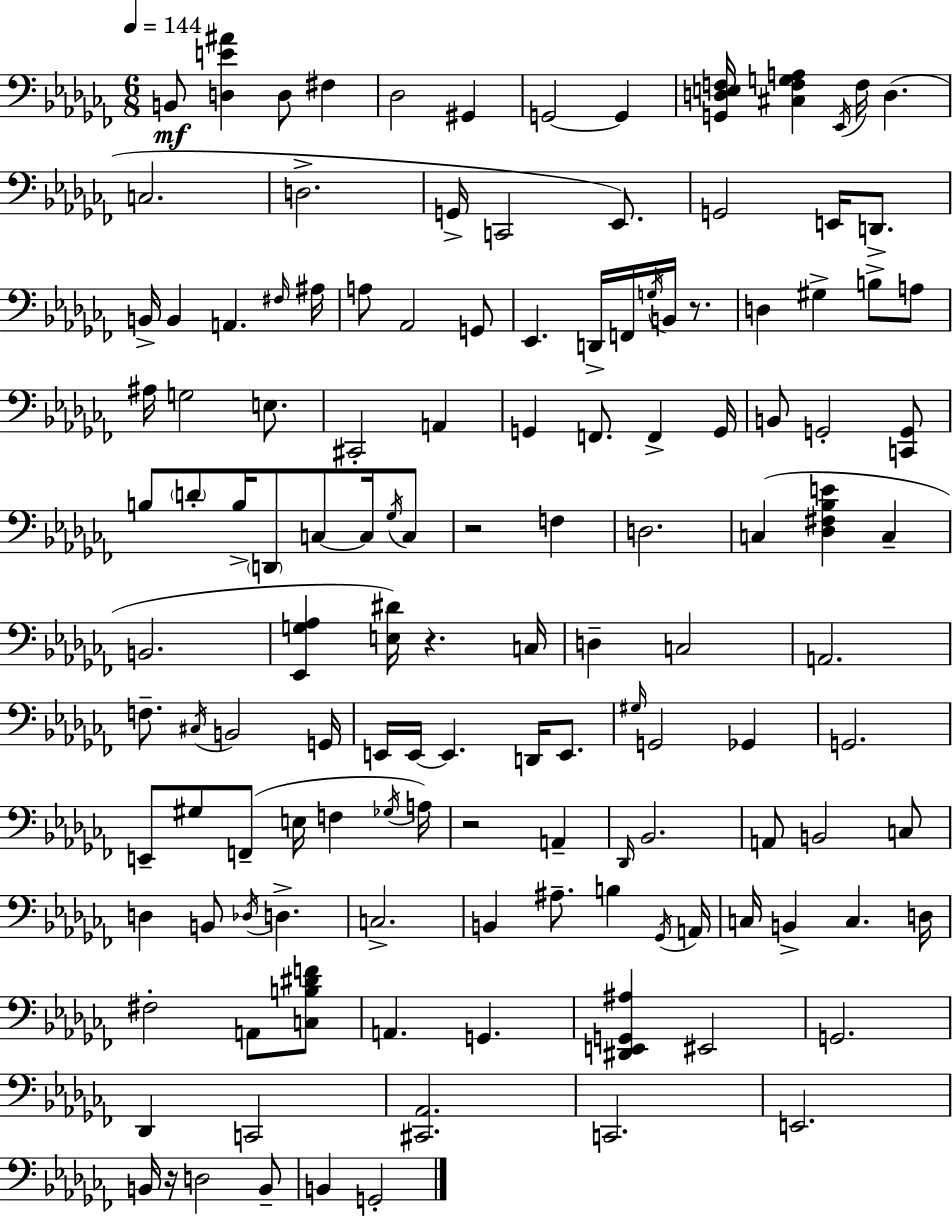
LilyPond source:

{
  \clef bass
  \numericTimeSignature
  \time 6/8
  \key aes \minor
  \tempo 4 = 144
  b,8\mf <d e' ais'>4 d8 fis4 | des2 gis,4 | g,2~ g,4 | <g, d e f>16 <cis f g a>4 \acciaccatura { ees,16 } f16 d4.( | \break c2. | d2.-> | g,16-> c,2 ees,8.) | g,2 e,16 d,8.-> | \break b,16-> b,4 a,4. \grace { fis16 } ais16 | a8 aes,2 g,8 | ees,4. d,16-> f,16 \acciaccatura { g16 } b,16 r8. | d4 gis4-> b8-> a8 | \break ais16 g2 e8. | cis,2-. a,4 | g,4 f,8. f,4-> g,16 | b,8 g,2-. <c, g,>8 | \break b8 \parenthesize d'8-. b16-> \parenthesize d,8 c8~ c16 \acciaccatura { ges16 } c8 | r2 f4 | d2. | c4( <des fis bes e'>4 c4-- | \break b,2. | <ees, g aes>4 <e dis'>16) r4. c16 | d4-- c2 | a,2. | \break f8.-- \acciaccatura { cis16 } b,2 g,16 | e,16 e,16~ e,4. d,16 e,8. | \grace { gis16 } g,2 ges,4 | g,2. | \break e,8-- gis8 f,8--( e16 f4 \acciaccatura { ges16 } a16) | r2 a,4-- | \grace { des,16 } bes,2. | a,8 b,2 c8 | \break d4 b,8 \acciaccatura { des16 } d4.-> | c2.-> | b,4 ais8.-- b4 \acciaccatura { ges,16 } a,16 | c16 b,4-> c4. d16 | \break fis2-. a,8 <c b dis' f'>8 | a,4. g,4. | <dis, e, g, ais>4 eis,2 | g,2. | \break des,4 c,2 | <cis, aes,>2. | c,2. | e,2. | \break b,16 r16 d2 b,8-- | b,4 g,2-. | \bar "|."
}